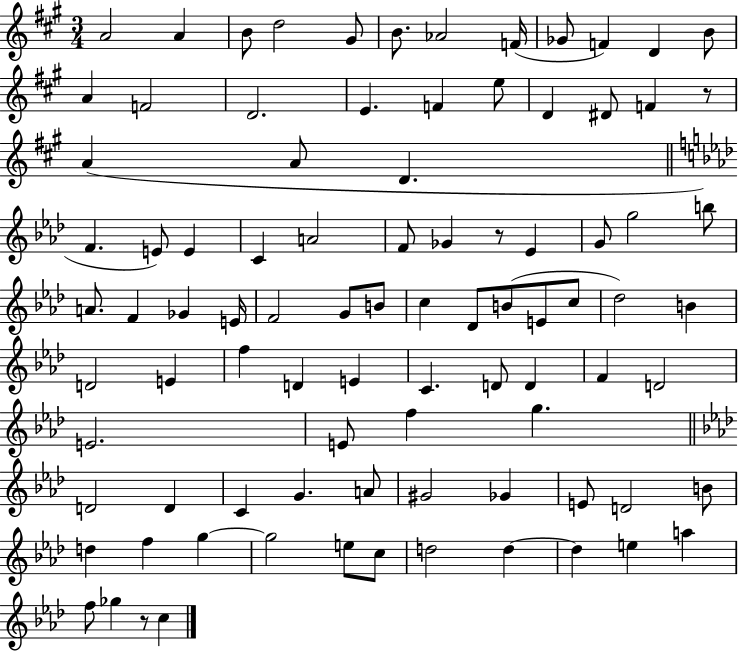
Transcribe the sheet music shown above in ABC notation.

X:1
T:
M:3/4
L:1/8
K:A
A4 A2 | B d4 G | B3/2 _A4 (=F/2 | _G =F2) D2 B |
A2 =F4 | D6 | E3 =F2 e | D2 ^D =F2 z |
(A2 A D3 ||
K:Fm
F3 =E) =E2 | C2 =A4 | F _G2 z E2 | G g4 =b |
=A3/2 F2 _G2 =E/2 | F4 G =B | c2 D (=B =E c | d4) =B2 |
=D4 =E2 | f2 =D2 =E2 | C3 =D =D2 | F2 =D4 |
=E6 | =E f2 g3 ||
K:Ab
=D4 =D2 | C2 G3 =A | ^G4 _G2 | =E =D4 =B |
=d2 f2 g2- | g4 =e c | =d4 =d2- | =d2 =e2 =a2 |
f _g2 z c2 |]